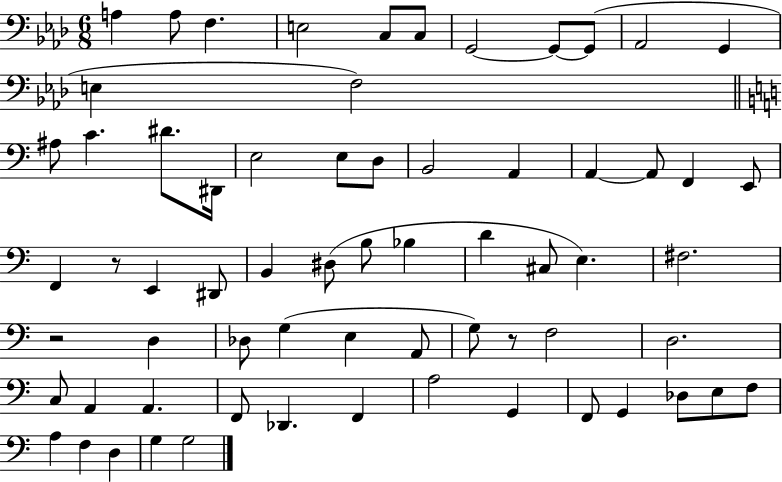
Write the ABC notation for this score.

X:1
T:
M:6/8
L:1/8
K:Ab clef=bass
=A,2 =A, F,3 | =E,4 C, C, | G,,4- G,,- (G,, | A,,4 G,,2 |
=E,2 F,4) ||
K:Am clef=bass
^A, C3 ^D3/2 ^D,,/2 | E,4 E, D, | B,,4 A,,2 | A,,2- A,, F,,2 E,, |
F,,2 z E,,2 ^D,, | B,,2 (^D, B, _B,2 | D2 ^C, E,3) | ^F,6 |
z4 D,2 | _D, (G,2 E,2 A,, | G,) z F,4 | D,6 |
C, A,,2 A,,3 | F,, _D,,3 F,,2 | A,4 G,,2 | F,, G,,2 _D, E, F, |
A,2 F,2 D,2 | G,2 G,4 |]